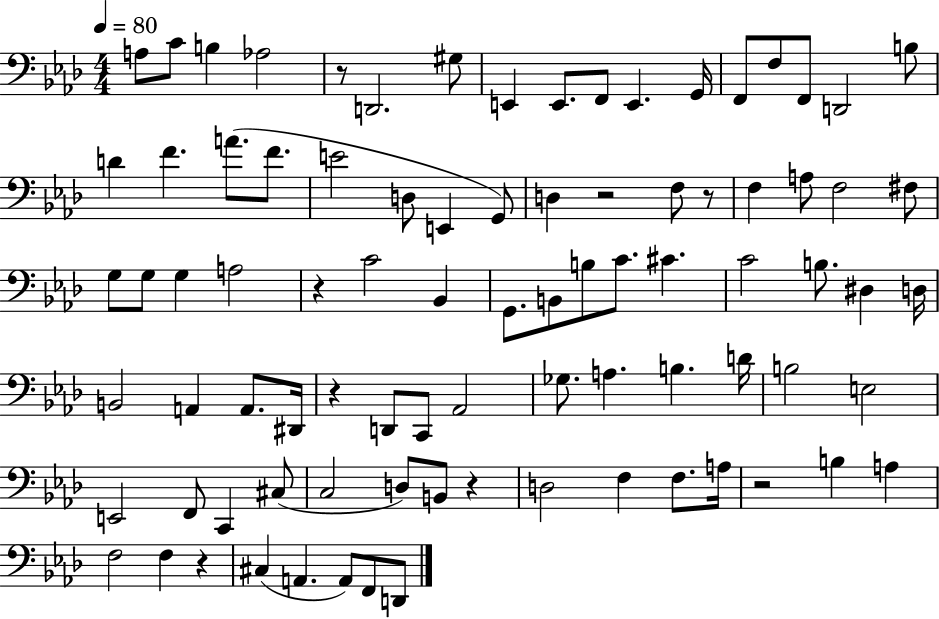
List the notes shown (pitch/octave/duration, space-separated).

A3/e C4/e B3/q Ab3/h R/e D2/h. G#3/e E2/q E2/e. F2/e E2/q. G2/s F2/e F3/e F2/e D2/h B3/e D4/q F4/q. A4/e. F4/e. E4/h D3/e E2/q G2/e D3/q R/h F3/e R/e F3/q A3/e F3/h F#3/e G3/e G3/e G3/q A3/h R/q C4/h Bb2/q G2/e. B2/e B3/e C4/e. C#4/q. C4/h B3/e. D#3/q D3/s B2/h A2/q A2/e. D#2/s R/q D2/e C2/e Ab2/h Gb3/e. A3/q. B3/q. D4/s B3/h E3/h E2/h F2/e C2/q C#3/e C3/h D3/e B2/e R/q D3/h F3/q F3/e. A3/s R/h B3/q A3/q F3/h F3/q R/q C#3/q A2/q. A2/e F2/e D2/e